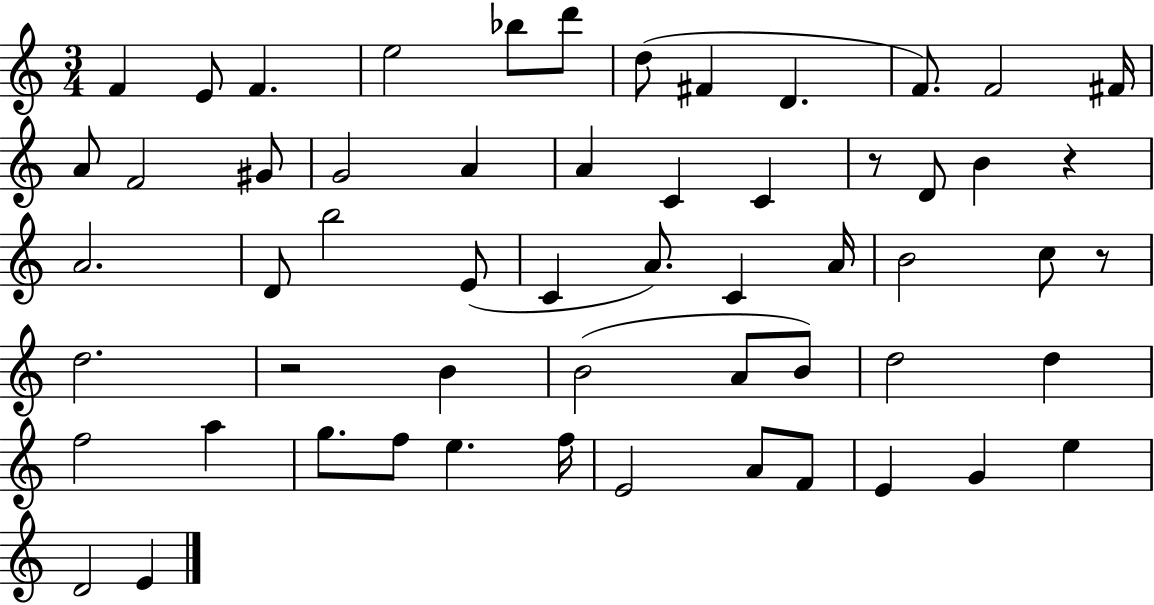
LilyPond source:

{
  \clef treble
  \numericTimeSignature
  \time 3/4
  \key c \major
  f'4 e'8 f'4. | e''2 bes''8 d'''8 | d''8( fis'4 d'4. | f'8.) f'2 fis'16 | \break a'8 f'2 gis'8 | g'2 a'4 | a'4 c'4 c'4 | r8 d'8 b'4 r4 | \break a'2. | d'8 b''2 e'8( | c'4 a'8.) c'4 a'16 | b'2 c''8 r8 | \break d''2. | r2 b'4 | b'2( a'8 b'8) | d''2 d''4 | \break f''2 a''4 | g''8. f''8 e''4. f''16 | e'2 a'8 f'8 | e'4 g'4 e''4 | \break d'2 e'4 | \bar "|."
}